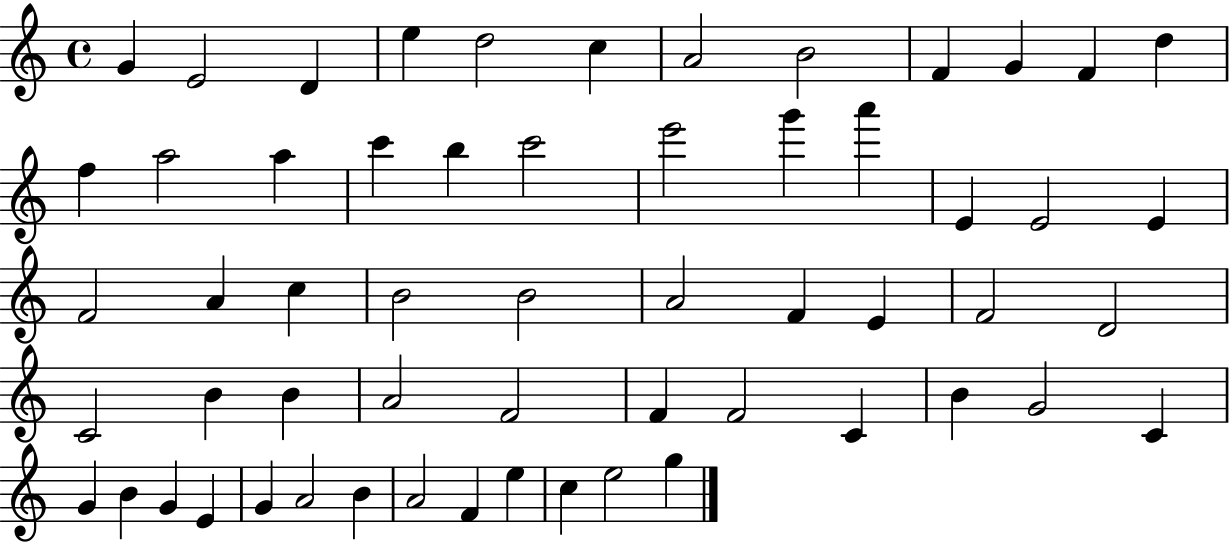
{
  \clef treble
  \time 4/4
  \defaultTimeSignature
  \key c \major
  g'4 e'2 d'4 | e''4 d''2 c''4 | a'2 b'2 | f'4 g'4 f'4 d''4 | \break f''4 a''2 a''4 | c'''4 b''4 c'''2 | e'''2 g'''4 a'''4 | e'4 e'2 e'4 | \break f'2 a'4 c''4 | b'2 b'2 | a'2 f'4 e'4 | f'2 d'2 | \break c'2 b'4 b'4 | a'2 f'2 | f'4 f'2 c'4 | b'4 g'2 c'4 | \break g'4 b'4 g'4 e'4 | g'4 a'2 b'4 | a'2 f'4 e''4 | c''4 e''2 g''4 | \break \bar "|."
}